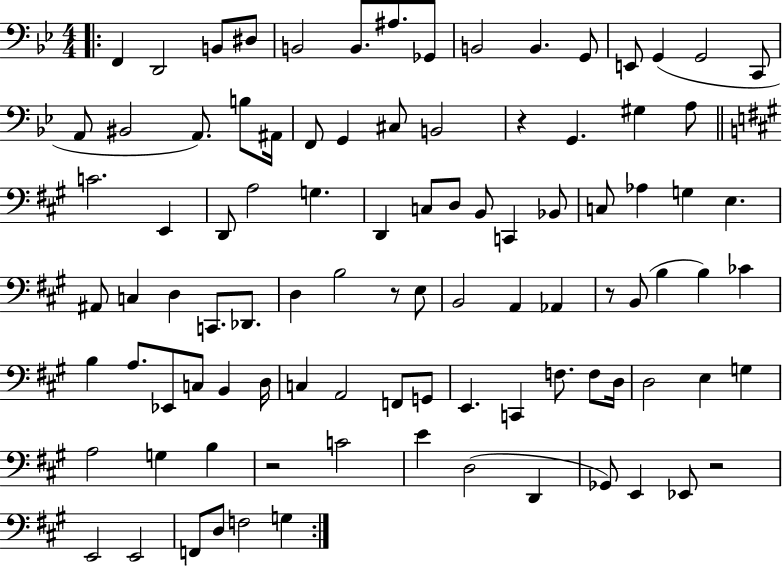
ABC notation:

X:1
T:
M:4/4
L:1/8
K:Bb clef=bass
|: F,,2 D,,4 =B,, ^D, | =B,,4 =B,,3/2 ^A,3/2 _G,, | =B,,4 =B,,3 G,, | =E,, (G,,2 G,,4 C,, |
A,, ^B,,4 A,,3/2) =B, ^A,,/2 | F,, G,,2 ^C, =B,,4 | z2 G,,3 ^G,2 A, ||
K:A clef=bass
=C6 E,,2 | D,, A,4 =G,3 | D,,2 =C, D, B,, =C,,2 _B,, | =C, _A,2 =G,2 E,3 |
^A,, =C,2 D,2 =C,,3/2 _D,,3/2 | D,2 B,4 z E, | B,,4 A,,2 _A,,2 | z (B,, B,2 B,2) _C2 |
B,2 A,3/2 _E,, =C, B,,2 D,/2 | =C,2 A,,4 =F,, =G,, | E,,3 =C,,2 =F,3/2 =F, D,/2 | D,4 E,2 =G,2 |
A,4 =G,2 B,2 | z4 =C4 | E2 (D,4 D,,2 | _G,,) E,,2 _E,, z4 |
E,,4 E,,4 | =F,, D, =F,4 =G,2 :|